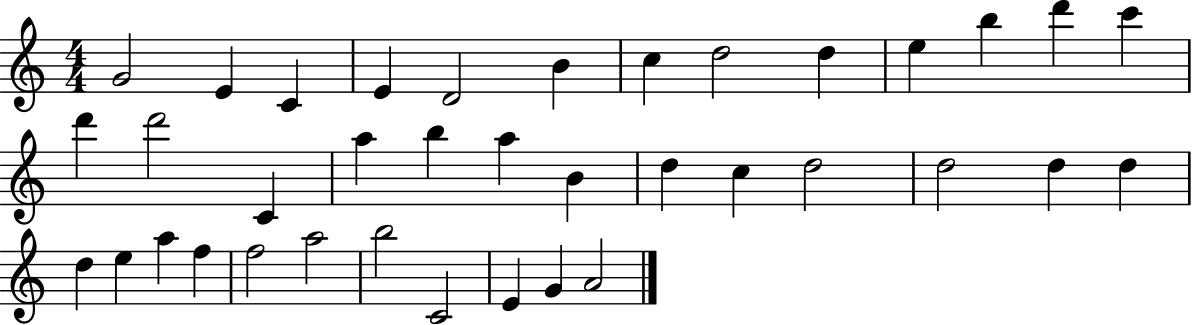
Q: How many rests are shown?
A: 0